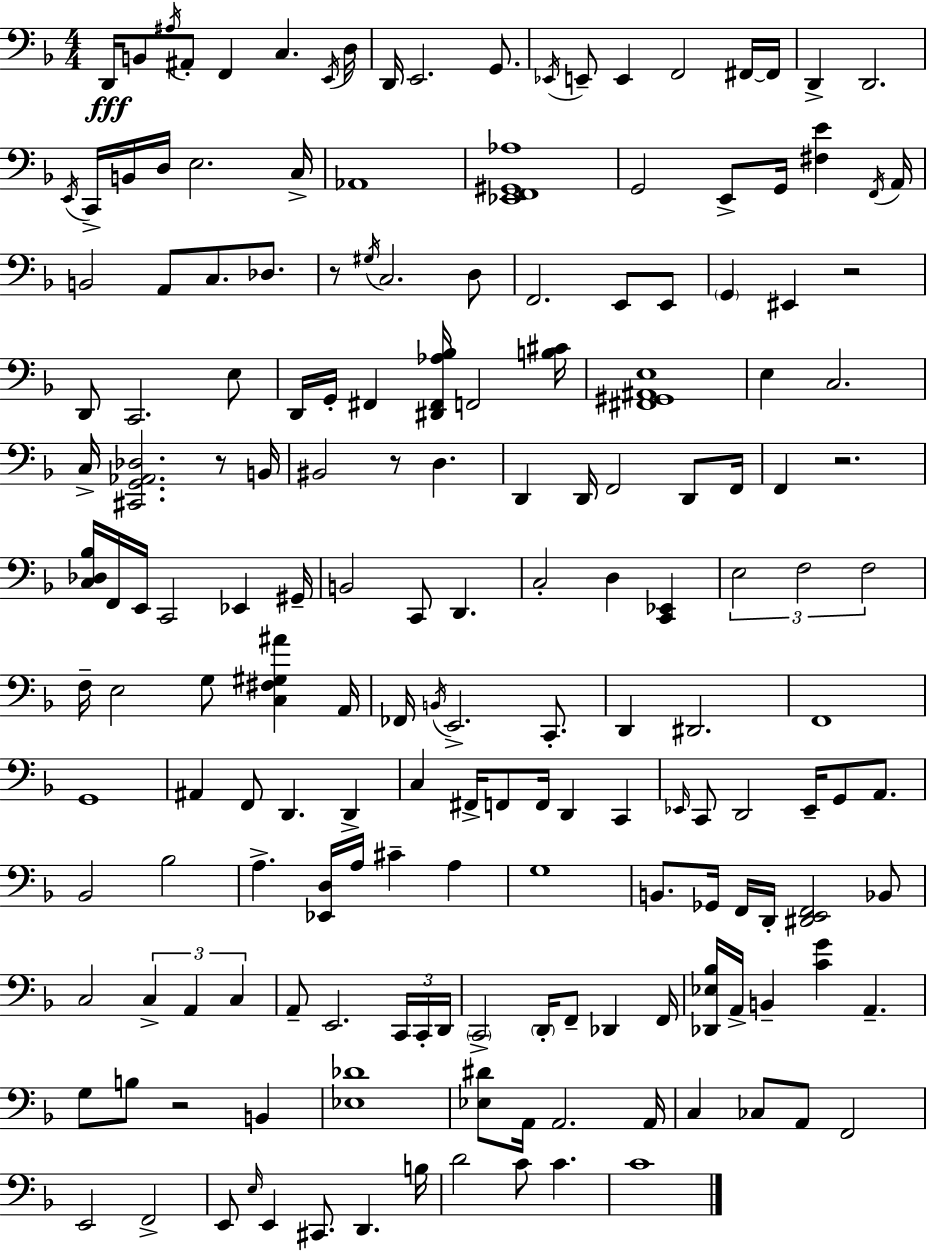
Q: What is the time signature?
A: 4/4